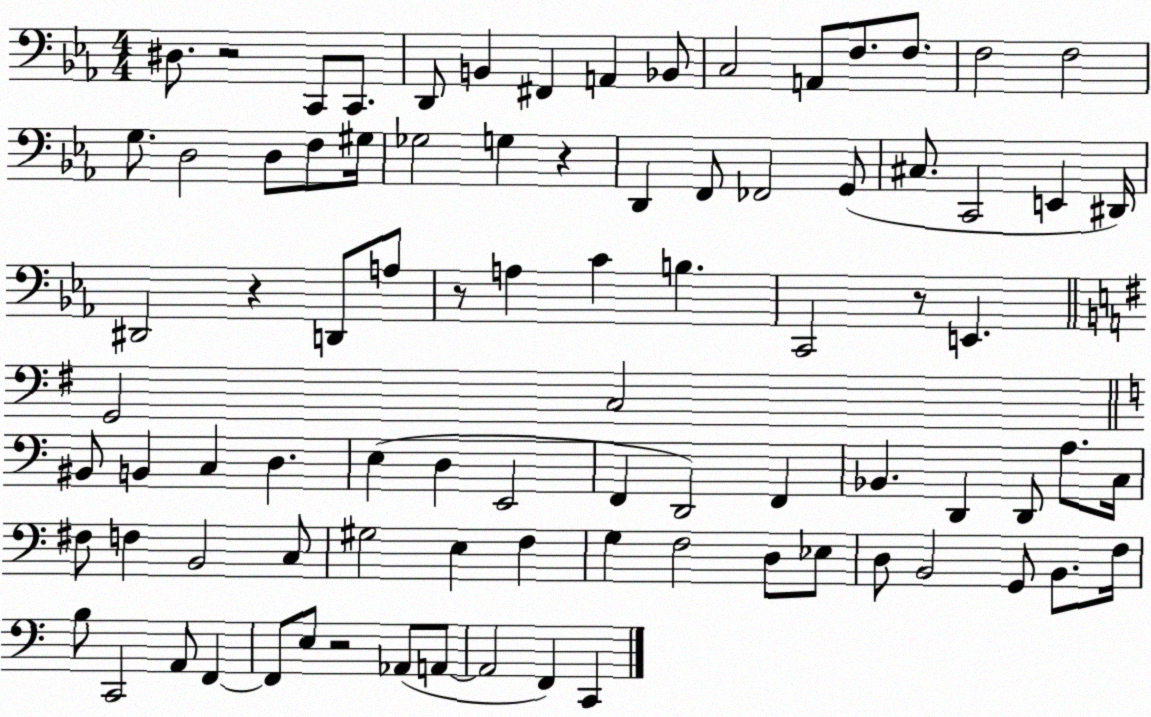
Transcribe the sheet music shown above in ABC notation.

X:1
T:
M:4/4
L:1/8
K:Eb clef=bass
^D,3/2 z4 C,, C,,3/2 | D,, =B,,2 ^F,,2 =A,,2 _B,, | C,4 =A,, F,3/2 F,3/2 | F,4 F,4 |
G,3/2 D,4 D, F, ^G,/2 | _G,4 =G,2 z2 | D,,2 F,, _F,,4 (G,, | ^C,3/2 =C,,4 =E,,2 ^D,,/2) |
^D,,4 z2 =D,, =A, | z =A,2 C2 =B,3 | C,,4 z =E,,3 ||
K:Em clef=bass
G,,4 C,4 ||
K:C clef=bass
^B,, =B,,2 C,2 D,3 | (E,2 D,2 E,,4 | F,,2 D,,4) F,,2 | _B,,3 D,,2 D,, A,3/2 C,/2 |
^F, =F,2 B,,4 C, | ^G,4 E,2 F,2 | G,2 F,4 D, _E, | D, B,,4 G,, B,,3/2 F,/2 |
B, C,,4 A,, F,,2- | F,, E, z4 (_A,, =A,,- | A,,4 F,,2) C,,2 |]